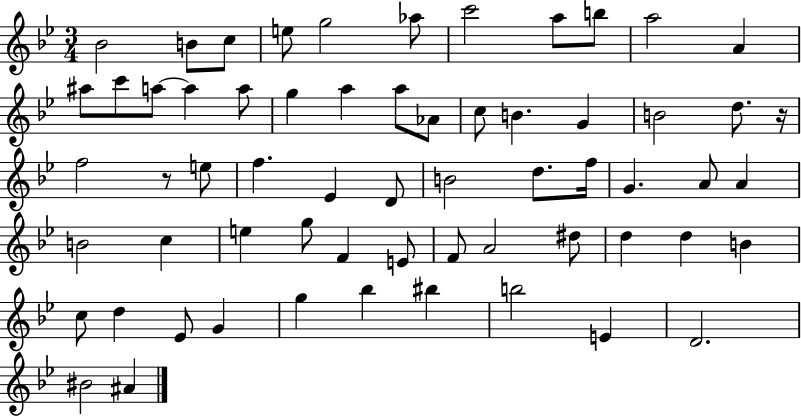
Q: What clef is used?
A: treble